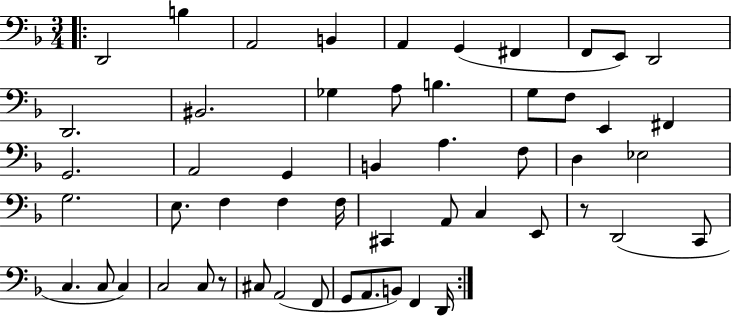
D2/h B3/q A2/h B2/q A2/q G2/q F#2/q F2/e E2/e D2/h D2/h. B#2/h. Gb3/q A3/e B3/q. G3/e F3/e E2/q F#2/q G2/h. A2/h G2/q B2/q A3/q. F3/e D3/q Eb3/h G3/h. E3/e. F3/q F3/q F3/s C#2/q A2/e C3/q E2/e R/e D2/h C2/e C3/q. C3/e C3/q C3/h C3/e R/e C#3/e A2/h F2/e G2/e A2/e. B2/e F2/q D2/s